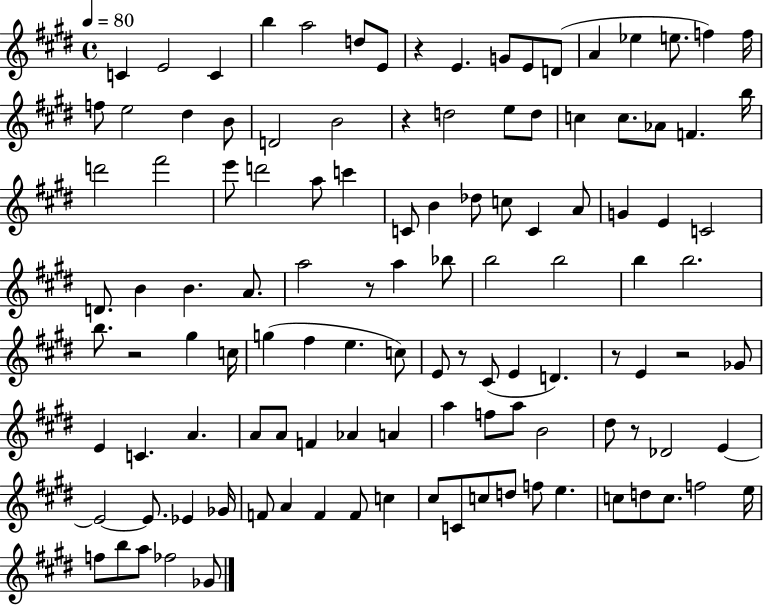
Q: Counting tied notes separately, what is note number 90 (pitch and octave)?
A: A4